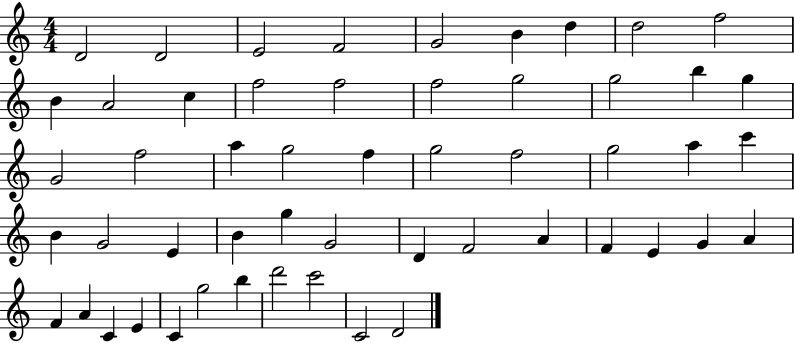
D4/h D4/h E4/h F4/h G4/h B4/q D5/q D5/h F5/h B4/q A4/h C5/q F5/h F5/h F5/h G5/h G5/h B5/q G5/q G4/h F5/h A5/q G5/h F5/q G5/h F5/h G5/h A5/q C6/q B4/q G4/h E4/q B4/q G5/q G4/h D4/q F4/h A4/q F4/q E4/q G4/q A4/q F4/q A4/q C4/q E4/q C4/q G5/h B5/q D6/h C6/h C4/h D4/h